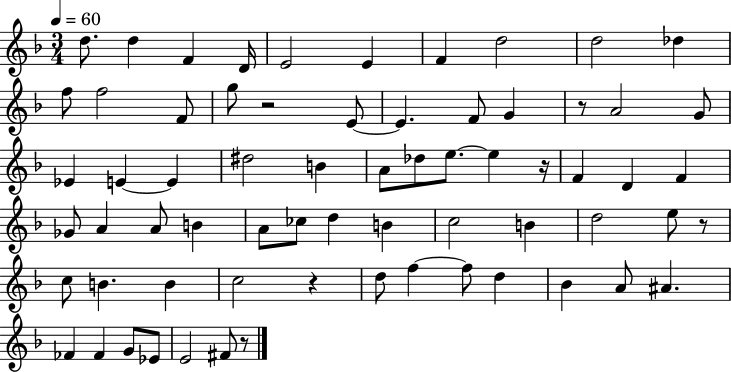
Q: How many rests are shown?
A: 6